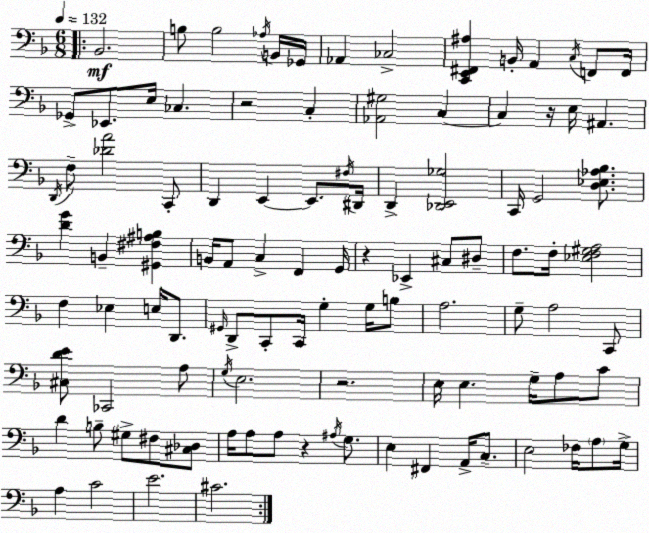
X:1
T:
M:6/8
L:1/8
Q:1/4=132
K:F clef=bass
|: !mf!B,,6 | =B, =B,4 {/_A,/2} =B,,/2 _G,,/2 | _A,,2 !accent!_C,4 | [C,,E,,^F,,^A,]2 .=B,,/2 =A,,2 {/C,/2} =F,, =F,,/2 |
!accent!_G,, _E,,3/2 =E,/2 _C,3 | z4 .C,2 | [_A,,^G,]4 C,2- | C,2 z/2 E,/2 ^A,,3 |
{/D,,/2} !tenuto!F, [_DA]4 .C,, | D,,2 E,,2- E,,3/2 {/^F,/2} ^D,,/2 | !accent!D,,2 [_D,,E,,_G,]4 | C,,/2 G,,4 [D,_E,_A,B,]3/2 |
[DG]2 !tenuto!=B,,2 [^G,,^F,^A,=B,]2 | =B,,/2 A,, !accent!C,2 F,,2 G,,/2 | z2 !accent!_E,,2 ^C, !tenuto!^D, | F,3/2 .F,/2 [_E,F,^G,A,]4 |
F,2 _E,2 =E,/2 D,,3/2 | {^G,,/2} !accent!D,, .C,, C,,/2 .=G,2 =G,/2 =B, | A,6 | !tenuto!G, A,4 C,, |
[^C,DE] _C,,4 A, | {/G,/2} E,6 | z6 | E,/2 E,3 !tenuto!G,/2 A, C |
D2 !tenuto!=B, !accent!^G, ^F, [^C,_D,] | A,/2 A, A, z2 {/^A,/2} G,3/2 | E,2 ^F,,2 !accent!A,,/2 !tenuto!C,3/2 | E,4 _F,/2 A, !accent!G,/2 |
A,2 C4 | E6 | ^C6 :|